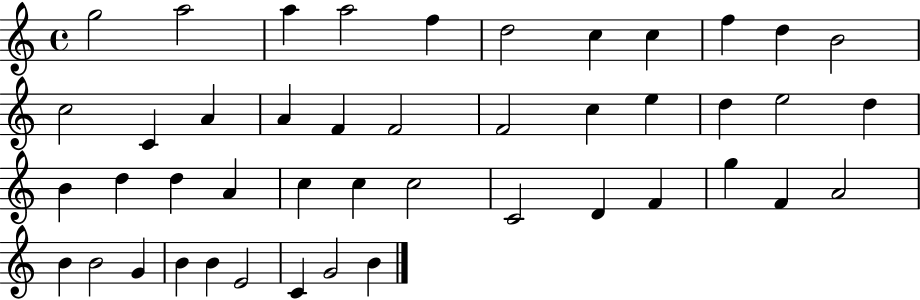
{
  \clef treble
  \time 4/4
  \defaultTimeSignature
  \key c \major
  g''2 a''2 | a''4 a''2 f''4 | d''2 c''4 c''4 | f''4 d''4 b'2 | \break c''2 c'4 a'4 | a'4 f'4 f'2 | f'2 c''4 e''4 | d''4 e''2 d''4 | \break b'4 d''4 d''4 a'4 | c''4 c''4 c''2 | c'2 d'4 f'4 | g''4 f'4 a'2 | \break b'4 b'2 g'4 | b'4 b'4 e'2 | c'4 g'2 b'4 | \bar "|."
}